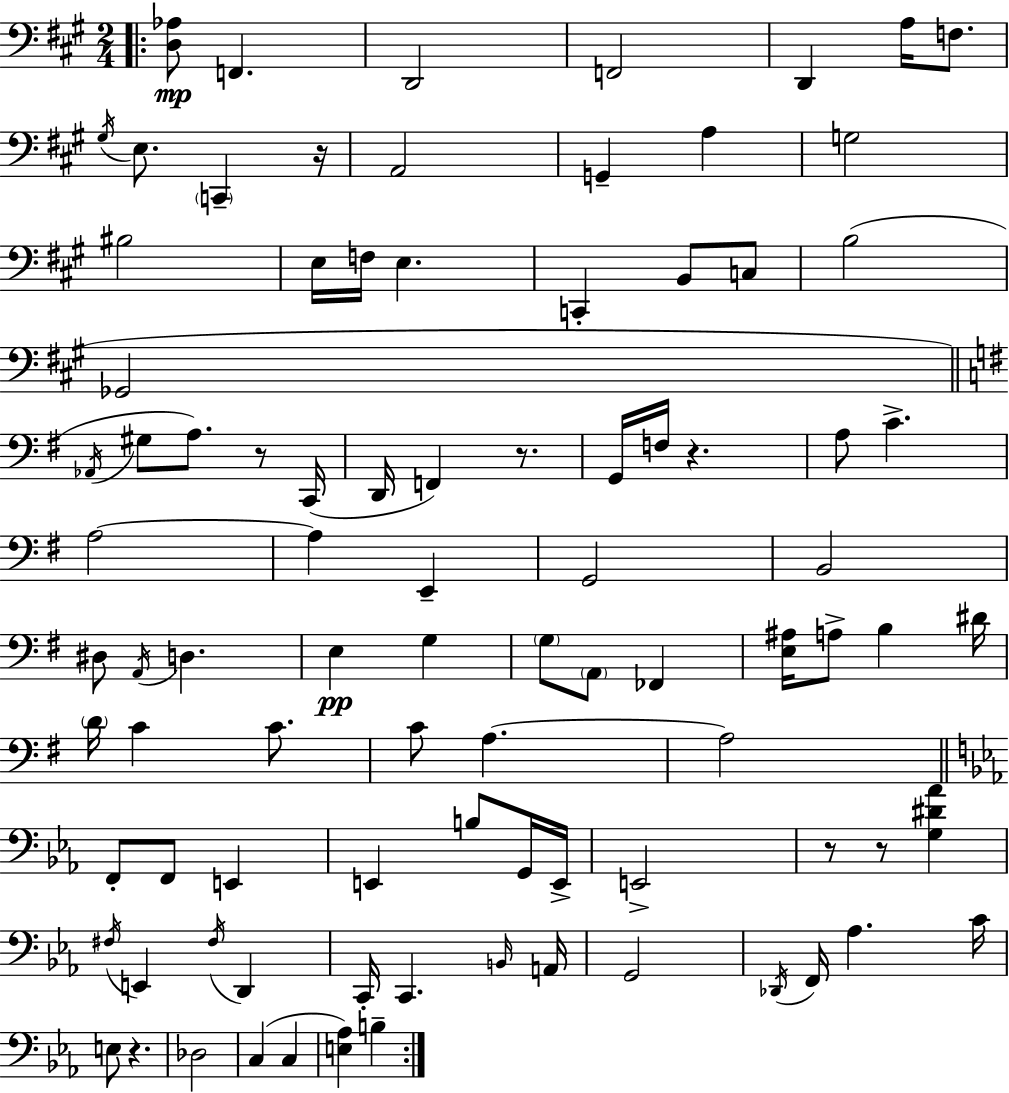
X:1
T:
M:2/4
L:1/8
K:A clef=bass
|: !mp![D,_A,] =F,,3 | D,,4 | =F,,4 | D,,2 A,/2 =F,3/2 |
{/G,/2} E,3/2 !tenuto!=C,,2 z/2 | A,,4 | !tenuto!=G,,2 A,2 | =G,4 |
^B,4 | E,/2 =F,/2 E,3 | .=C,,2 B,, =C, | (B,4 |
_G,,4 ||
K:G clef=bass
{/_A,,/2} ^G, =A,3/2) z (C,,/2 | D,,/2 =F,,2) z3/2 | G,,/2 =F,/2 z3 | A, !accent!C3 |
A,4- | A,2 !tenuto!E,,2 | G,,4 | B,,4 |
^D, {/A,,/2} =D,3 | !pp!E,2 G,2 | G, A,, _F,,2 | [E,^A,]/2 !accent!=A, B,2 ^D/2 |
D/2 C2 C3/2 | C A,3- | A,4 ||
K:Eb clef=bass
.F,, F,, =E,,2 | =E,,2 =B, G,,/2 !accent!=E,,/2 | !accent!=E,,4 | z z [G,^DA]2 |
{/^F,/2} =E,,2 {/^F,/2} D,,2 | .C,,/2 C,,3 {=B,,/2} =A,,/2 | G,,4 | {/_D,,/2} F,,/2 A,3 C/2 |
=E, z3 | _D,4 | (C,2 C,2 | [=E,A,]2) !tenuto!=B,2 :|